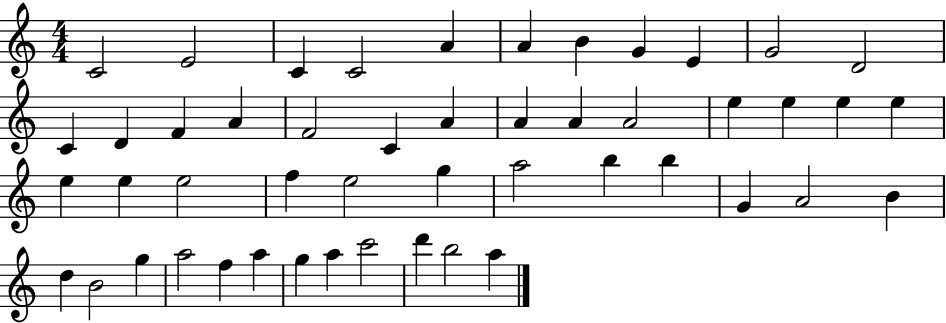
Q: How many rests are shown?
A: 0